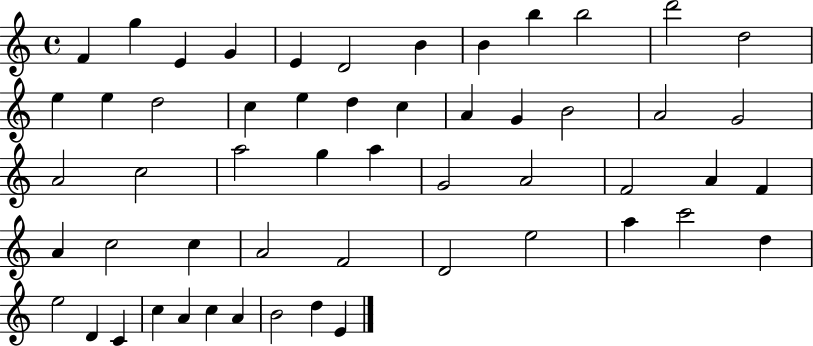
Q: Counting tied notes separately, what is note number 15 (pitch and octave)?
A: D5